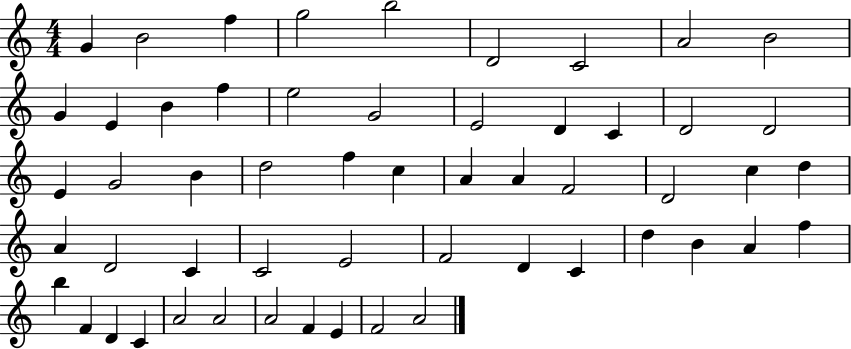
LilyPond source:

{
  \clef treble
  \numericTimeSignature
  \time 4/4
  \key c \major
  g'4 b'2 f''4 | g''2 b''2 | d'2 c'2 | a'2 b'2 | \break g'4 e'4 b'4 f''4 | e''2 g'2 | e'2 d'4 c'4 | d'2 d'2 | \break e'4 g'2 b'4 | d''2 f''4 c''4 | a'4 a'4 f'2 | d'2 c''4 d''4 | \break a'4 d'2 c'4 | c'2 e'2 | f'2 d'4 c'4 | d''4 b'4 a'4 f''4 | \break b''4 f'4 d'4 c'4 | a'2 a'2 | a'2 f'4 e'4 | f'2 a'2 | \break \bar "|."
}